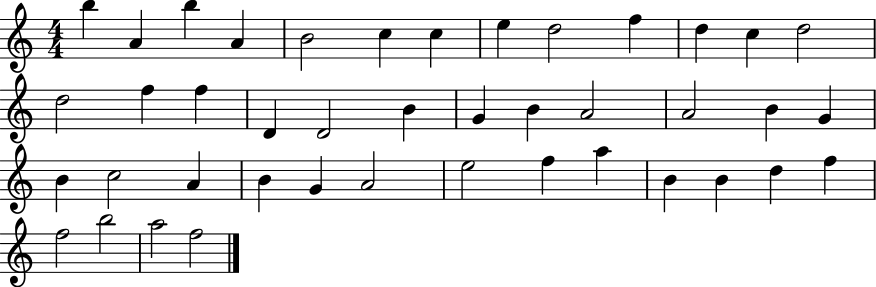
B5/q A4/q B5/q A4/q B4/h C5/q C5/q E5/q D5/h F5/q D5/q C5/q D5/h D5/h F5/q F5/q D4/q D4/h B4/q G4/q B4/q A4/h A4/h B4/q G4/q B4/q C5/h A4/q B4/q G4/q A4/h E5/h F5/q A5/q B4/q B4/q D5/q F5/q F5/h B5/h A5/h F5/h